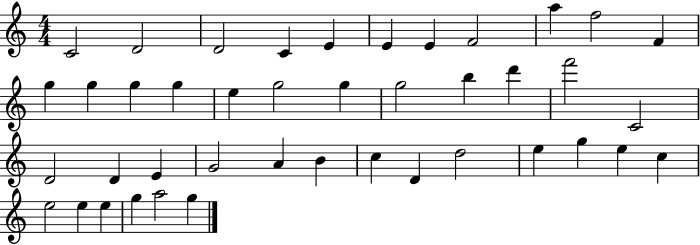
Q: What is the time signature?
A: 4/4